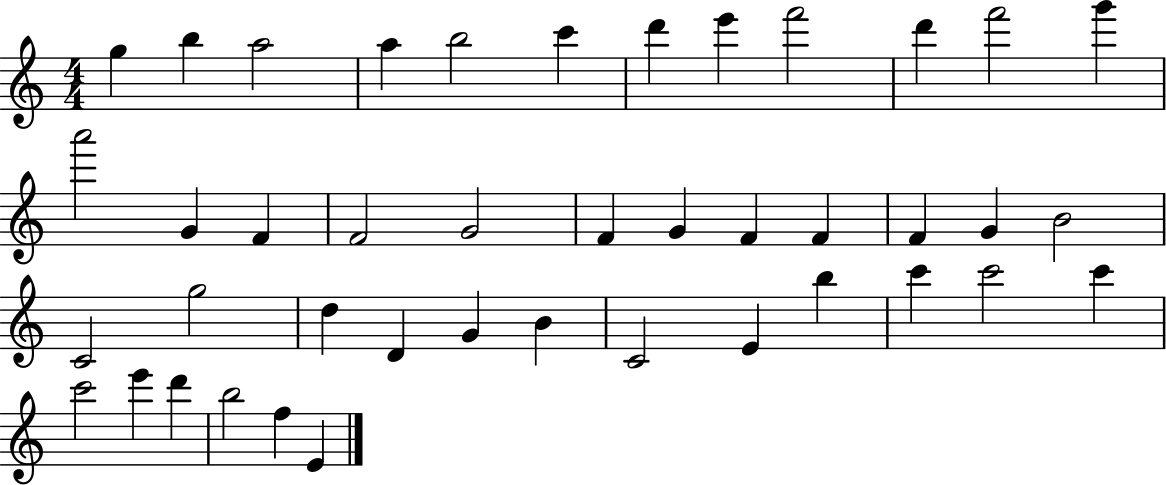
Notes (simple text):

G5/q B5/q A5/h A5/q B5/h C6/q D6/q E6/q F6/h D6/q F6/h G6/q A6/h G4/q F4/q F4/h G4/h F4/q G4/q F4/q F4/q F4/q G4/q B4/h C4/h G5/h D5/q D4/q G4/q B4/q C4/h E4/q B5/q C6/q C6/h C6/q C6/h E6/q D6/q B5/h F5/q E4/q